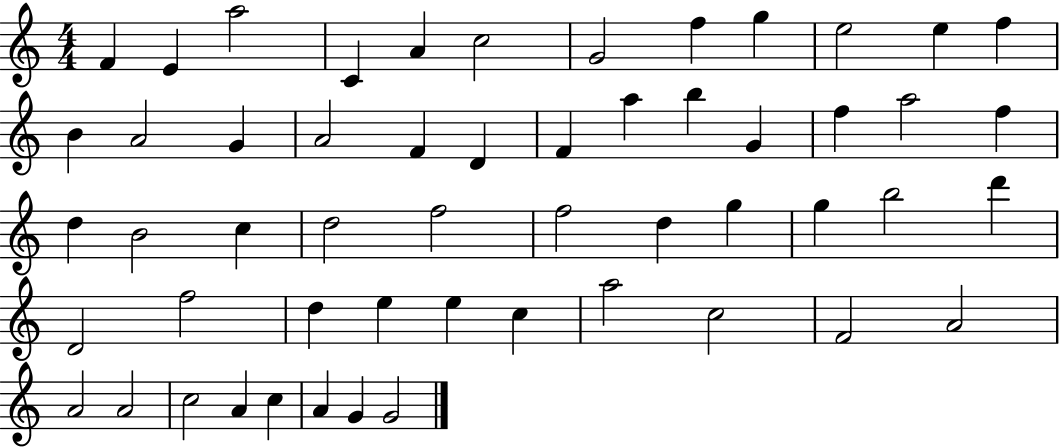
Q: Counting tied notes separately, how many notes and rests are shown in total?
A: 54